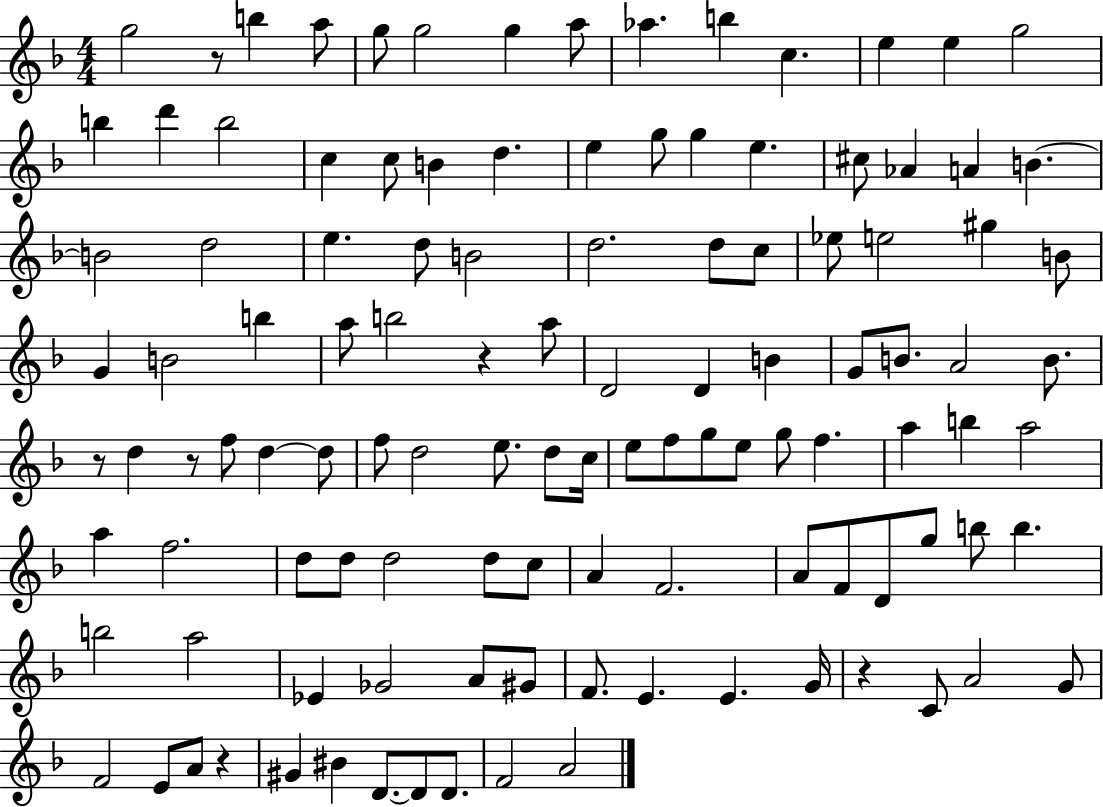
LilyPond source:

{
  \clef treble
  \numericTimeSignature
  \time 4/4
  \key f \major
  g''2 r8 b''4 a''8 | g''8 g''2 g''4 a''8 | aes''4. b''4 c''4. | e''4 e''4 g''2 | \break b''4 d'''4 b''2 | c''4 c''8 b'4 d''4. | e''4 g''8 g''4 e''4. | cis''8 aes'4 a'4 b'4.~ | \break b'2 d''2 | e''4. d''8 b'2 | d''2. d''8 c''8 | ees''8 e''2 gis''4 b'8 | \break g'4 b'2 b''4 | a''8 b''2 r4 a''8 | d'2 d'4 b'4 | g'8 b'8. a'2 b'8. | \break r8 d''4 r8 f''8 d''4~ d''8 | f''8 d''2 e''8. d''8 c''16 | e''8 f''8 g''8 e''8 g''8 f''4. | a''4 b''4 a''2 | \break a''4 f''2. | d''8 d''8 d''2 d''8 c''8 | a'4 f'2. | a'8 f'8 d'8 g''8 b''8 b''4. | \break b''2 a''2 | ees'4 ges'2 a'8 gis'8 | f'8. e'4. e'4. g'16 | r4 c'8 a'2 g'8 | \break f'2 e'8 a'8 r4 | gis'4 bis'4 d'8.~ d'8 d'8. | f'2 a'2 | \bar "|."
}